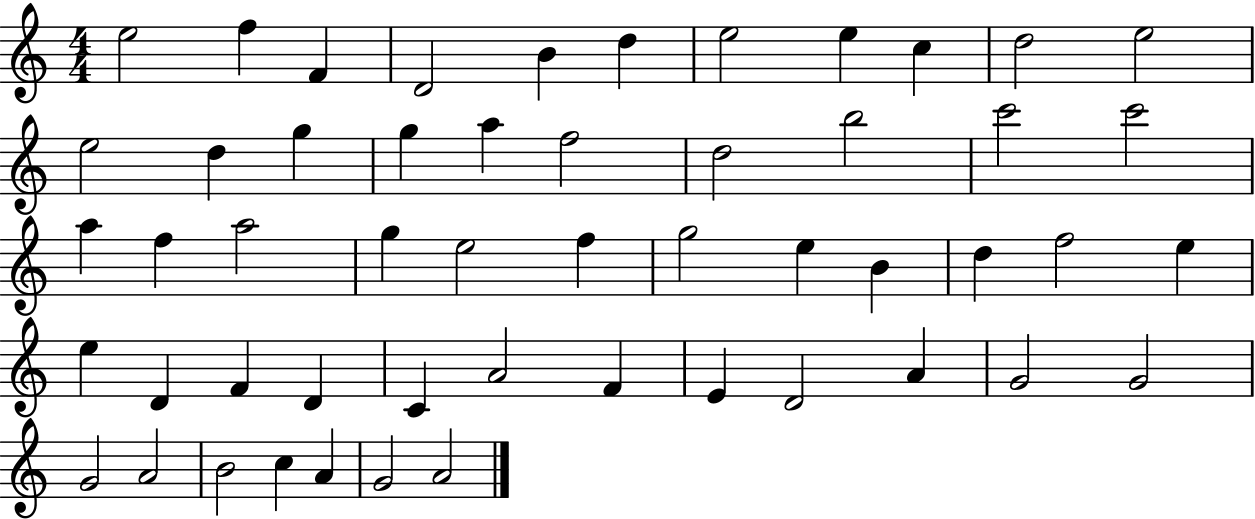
X:1
T:
M:4/4
L:1/8
K:C
e4 f2 F2 | D4 B2 d2 | e4 e2 c2 | d4 e4 |
e4 d2 g2 | g2 a2 f4 | d4 b4 | c'4 c'4 |
a2 f2 a4 | g2 e4 f2 | g4 e2 B2 | d2 f4 e2 |
e2 D2 F2 D2 | C2 A4 F2 | E2 D4 A2 | G4 G4 |
G4 A4 | B4 c2 A2 | G4 A4 |]